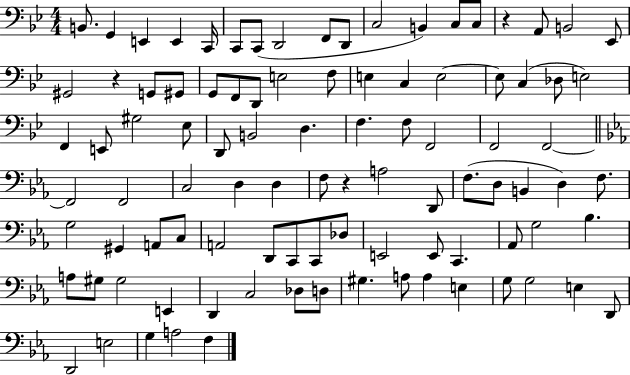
{
  \clef bass
  \numericTimeSignature
  \time 4/4
  \key bes \major
  b,8. g,4 e,4 e,4 c,16 | c,8 c,8( d,2 f,8 d,8 | c2 b,4) c8 c8 | r4 a,8 b,2 ees,8 | \break gis,2 r4 g,8 gis,8 | g,8 f,8 d,8 e2 f8 | e4 c4 e2~ | e8 c4( des8 e2) | \break f,4 e,8 gis2 ees8 | d,8 b,2 d4. | f4. f8 f,2 | f,2 f,2~ | \break \bar "||" \break \key c \minor f,2 f,2 | c2 d4 d4 | f8 r4 a2 d,8 | f8.( d8 b,4 d4) f8. | \break g2 gis,4 a,8 c8 | a,2 d,8 c,8 c,8 des8 | e,2 e,8 c,4. | aes,8 g2 bes4. | \break a8 gis8 gis2 e,4 | d,4 c2 des8 d8 | gis4. a8 a4 e4 | g8 g2 e4 d,8 | \break d,2 e2 | g4 a2 f4 | \bar "|."
}